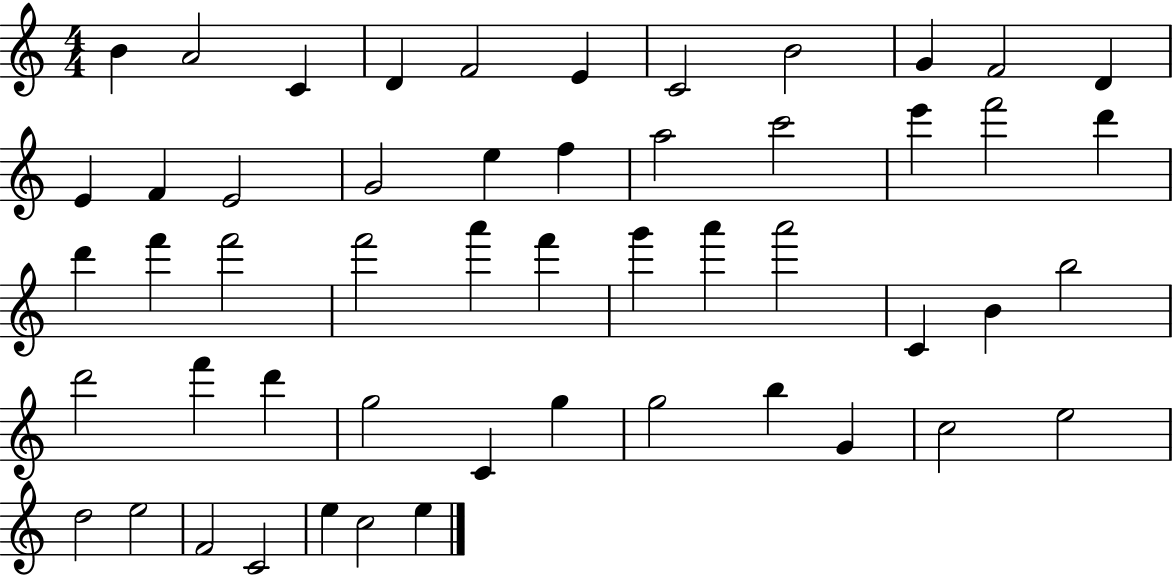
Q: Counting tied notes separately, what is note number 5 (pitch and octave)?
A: F4